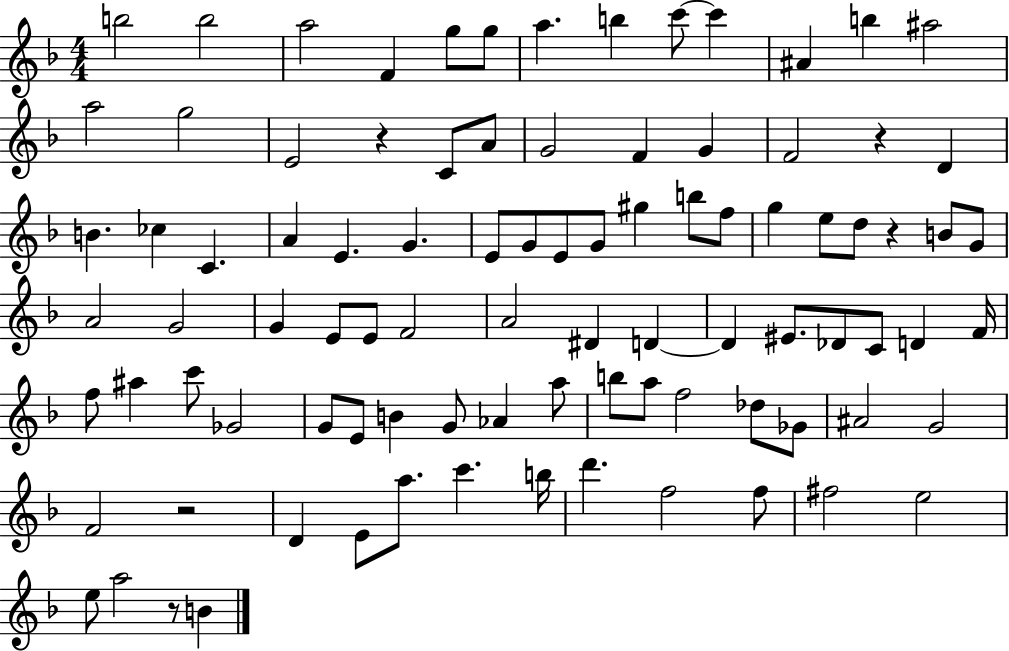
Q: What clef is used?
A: treble